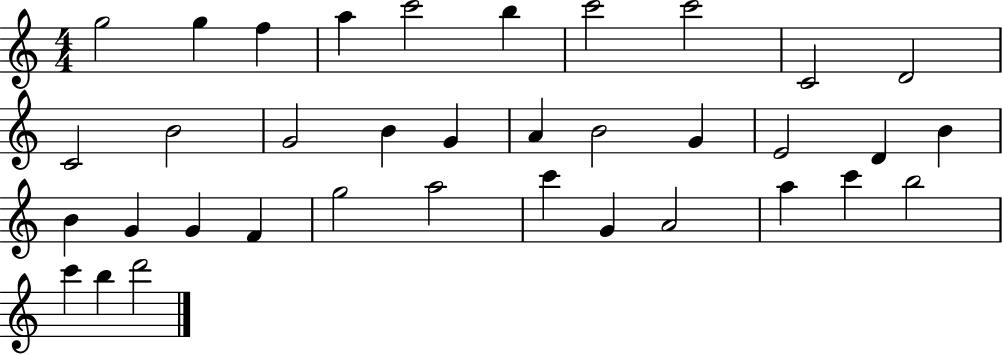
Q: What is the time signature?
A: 4/4